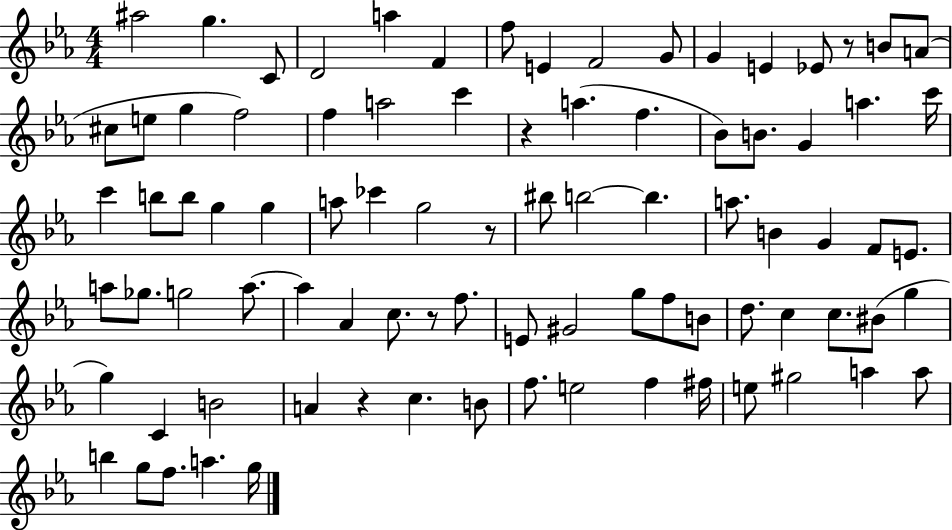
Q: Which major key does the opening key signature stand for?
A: Eb major